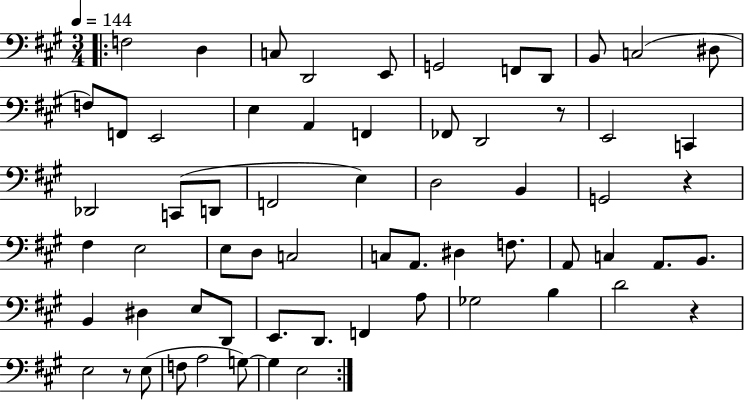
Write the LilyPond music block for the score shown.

{
  \clef bass
  \numericTimeSignature
  \time 3/4
  \key a \major
  \tempo 4 = 144
  \repeat volta 2 { \bar ".|:" f2 d4 | c8 d,2 e,8 | g,2 f,8 d,8 | b,8 c2( dis8 | \break f8) f,8 e,2 | e4 a,4 f,4 | fes,8 d,2 r8 | e,2 c,4 | \break des,2 c,8( d,8 | f,2 e4) | d2 b,4 | g,2 r4 | \break fis4 e2 | e8 d8 c2 | c8 a,8. dis4 f8. | a,8 c4 a,8. b,8. | \break b,4 dis4 e8 d,8 | e,8. d,8. f,4 a8 | ges2 b4 | d'2 r4 | \break e2 r8 e8( | f8 a2 g8~) | g4 e2 | }
}